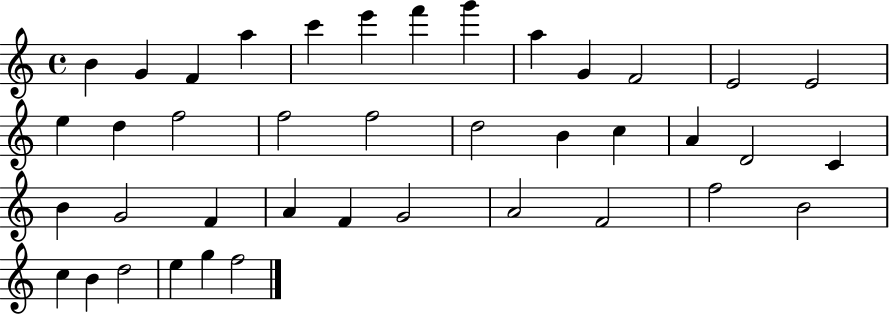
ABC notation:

X:1
T:
M:C
L:1/8
K:C
B2 G2 F2 a2 | c'2 e'2 f'2 g'2 | a2 G2 F4 | E4 E4 |
e2 d2 f4 | f4 f4 | d4 B2 c2 | A2 D4 C2 |
B2 G4 F2 | A2 F2 G4 | A4 F4 | f4 B4 |
c2 B2 d4 | e2 g2 f4 |]